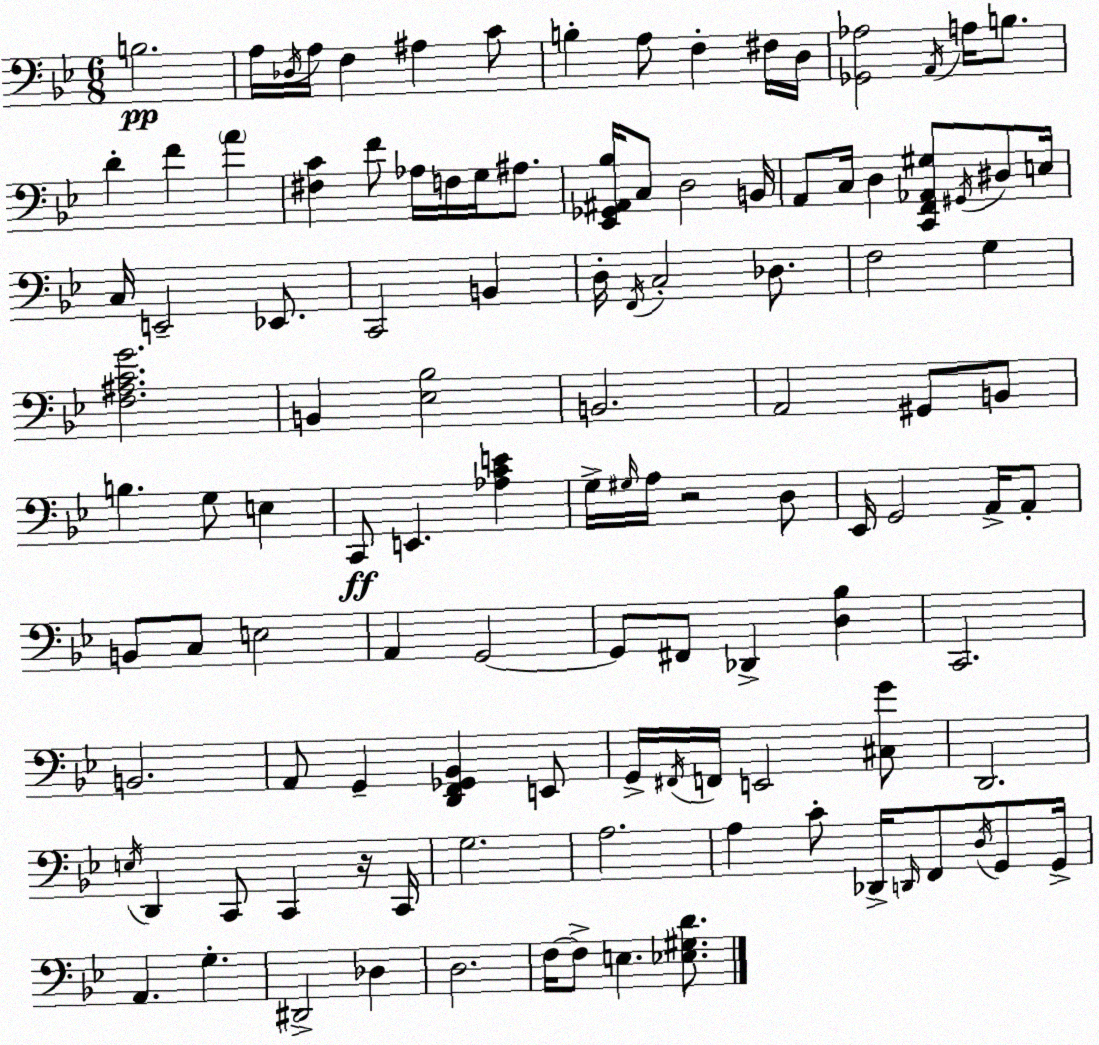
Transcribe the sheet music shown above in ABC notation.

X:1
T:
M:6/8
L:1/8
K:Bb clef=bass
!pp!=B,6 | A,/2 {/_D,/2} A,/2 F,2 ^A,2 C | .=B,2 A, .F,2 ^F,/2 D,/2 | [_G,,_A,]4 {/=A,,/2} =A,/2 =B,3/2 |
.D2 F2 A2 | [^F,C]2 =F _A,/2 =F,/2 G,/2 ^A,3/2 | [E,,_G,,^A,,B,]/2 C, D,4 =B,,/2 | A,, C,/2 D,2 [C,,F,,_A,,^G,] {/^G,,/2} ^D, =E,/2 |
C,/2 !tenuto!=E,,4 _E,,3/2 | C,,4 =B,,2 | .D,/2 {/F,,/2} .C,4 _D,3/2 | F,4 G,2 |
[F,^A,CG]6 | =B,,2 [E,_B,]4 | =B,,6 | A,,4 ^G,, =B,, |
=B,3 G, =E,2 | !ff!C,, =E,,3 [_A,C=E]2 | !accent!G,/2 {^G,/2} A,/2 z4 D, | E,,/2 G,,4 !accent!A,,/2 .A,, |
=B,, C, =E,4 | A,,2 G,,4- | G,, ^F,, !accent!_D,,2 [=D,B,]2 | C,,6 |
=B,,6 | A,, !tenuto!G,,2 [D,,F,,_G,,B,,]2 =E,, | !accent!G,,/2 {/^F,,/2} =F,,/2 =E,,4 [^C,G] | D,,6 |
{/=E,/2} D,,2 C,, C,,2 z/2 C,,/2 | G,6 | A,6 | A,2 .C !accent!_D,,/2 {=D,,/2} F,, {/=D,/2} G,, !accent!G,,/2 |
A,,3 .G,3 | !accent!^D,,4 _D,2 | D,6 | F,/2- !accent!F, =E,3 [_E,^G,D]3/2 |]